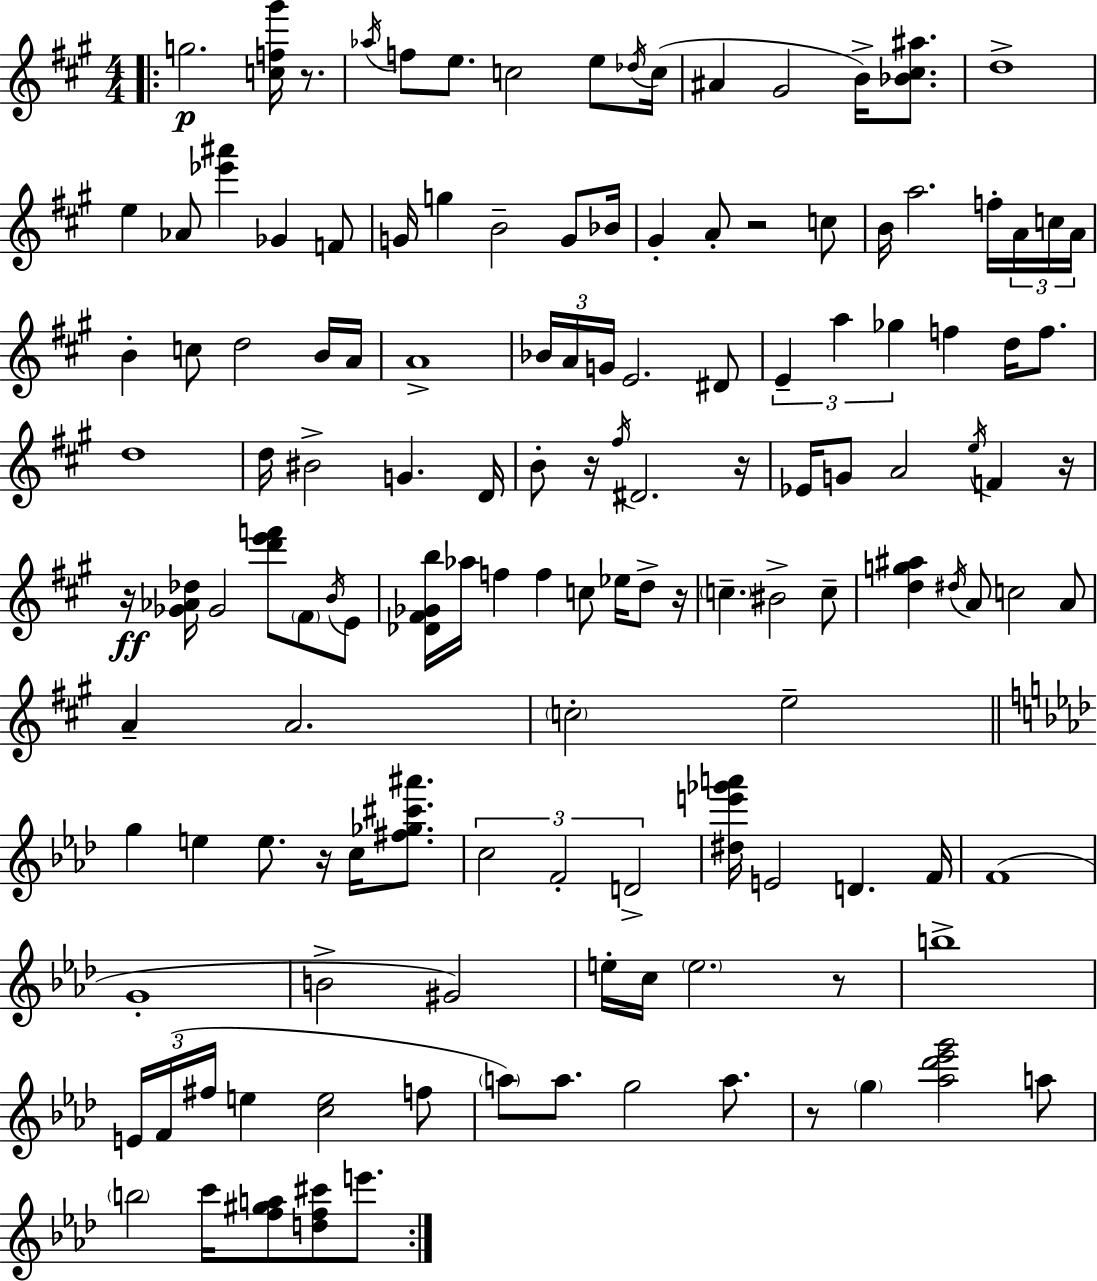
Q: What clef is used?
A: treble